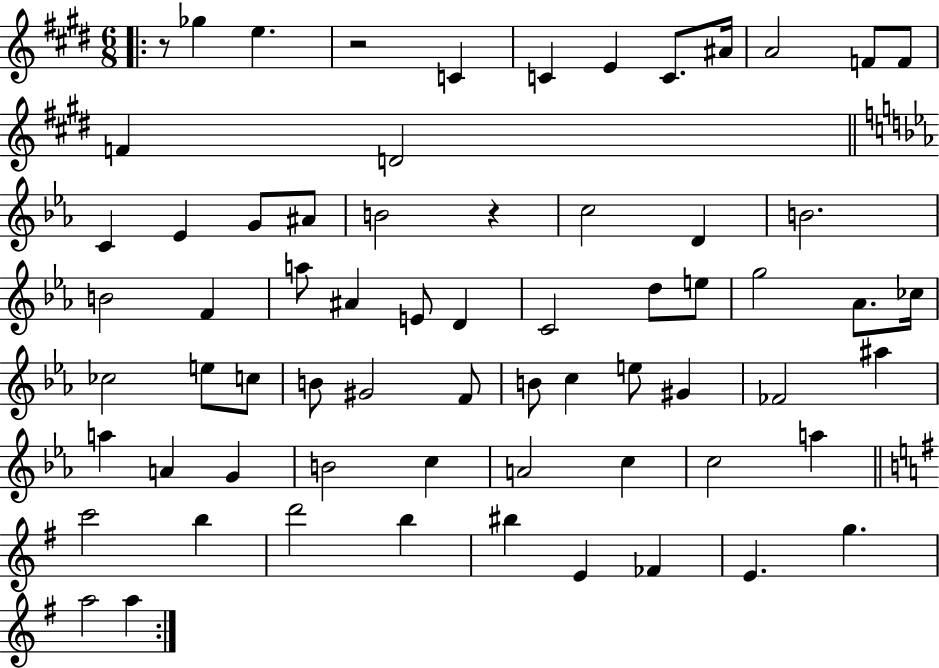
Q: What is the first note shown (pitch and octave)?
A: Gb5